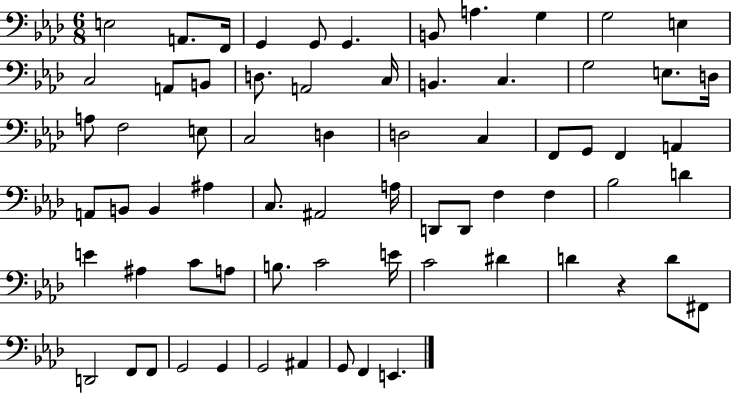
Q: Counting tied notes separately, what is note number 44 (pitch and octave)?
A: F3